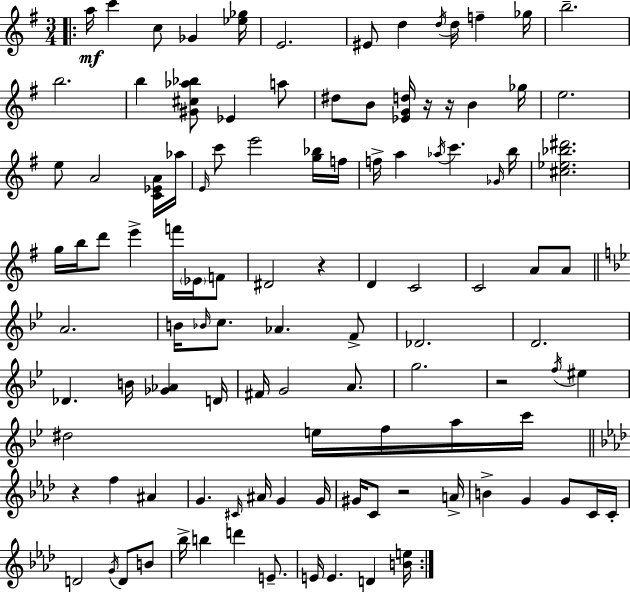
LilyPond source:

{
  \clef treble
  \numericTimeSignature
  \time 3/4
  \key e \minor
  \repeat volta 2 { \bar ".|:" a''16\mf c'''4 c''8 ges'4 <ees'' ges''>16 | e'2. | eis'8 d''4 \acciaccatura { d''16 } d''16 f''4-- ges''16 | b''2.-- | \break b''2. | b''4 <gis' cis'' aes'' bes''>8 ees'4 a''8 | dis''8 b'8 <ees' g' d''>16 r16 r16 b'4 ges''16 | e''2. | \break e''8 a'2 <c' ees' a'>16 aes''16 | \grace { e'16 } c'''8 e'''2 <g'' bes''>16 f''16 | f''16-> a''4 \acciaccatura { aes''16 } c'''4. \grace { ges'16 } b''16 | <cis'' ees'' bes'' dis'''>2. | \break g''16 b''16 d'''8 e'''4-> f'''16 \parenthesize ees'16 f'8 | dis'2 r4 | d'4 c'2 | c'2 a'8 a'8 | \break \bar "||" \break \key bes \major a'2. | b'16 \grace { bes'16 } c''8. aes'4. f'8-> | des'2. | d'2. | \break des'4. b'16 <ges' aes'>4 d'16 | fis'16 g'2 a'8. | g''2. | r2 \acciaccatura { f''16 } eis''4 | \break dis''2 e''16 f''16 a''16 c'''16 | \bar "||" \break \key f \minor r4 f''4 ais'4 | g'4. \grace { cis'16 } ais'16 g'4 g'16 | gis'16 c'8 r2 a'16-> | b'4-> g'4 g'8 c'16 c'16-. | \break d'2 \acciaccatura { g'16 } d'8 b'8 | bes''16-> b''4 d'''4 e'8.-- | e'16 e'4. d'4 <b' e''>16 | }
}